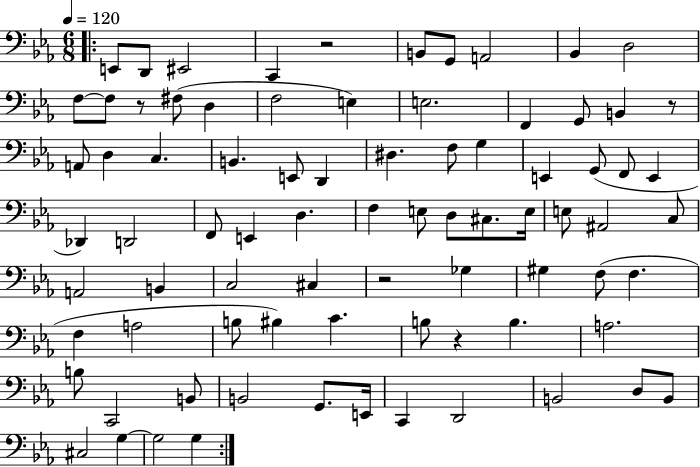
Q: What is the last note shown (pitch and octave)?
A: G3